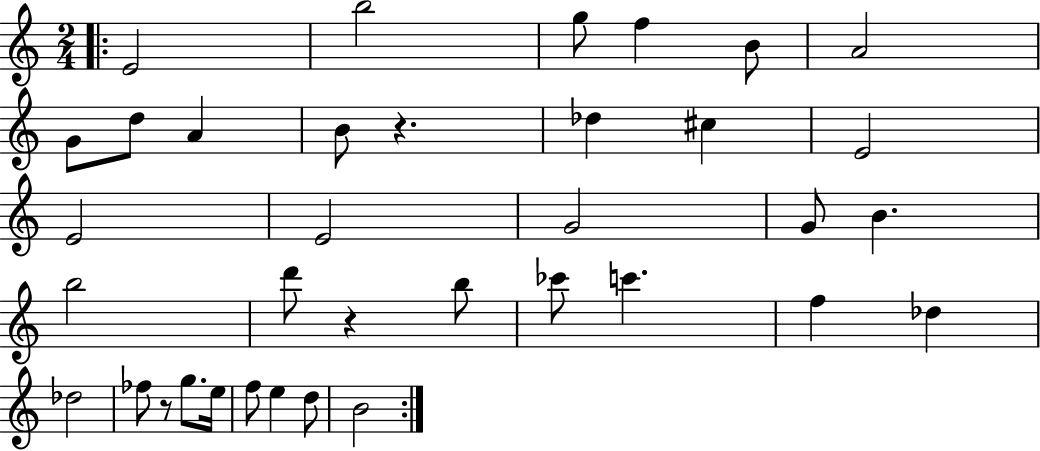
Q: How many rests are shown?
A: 3